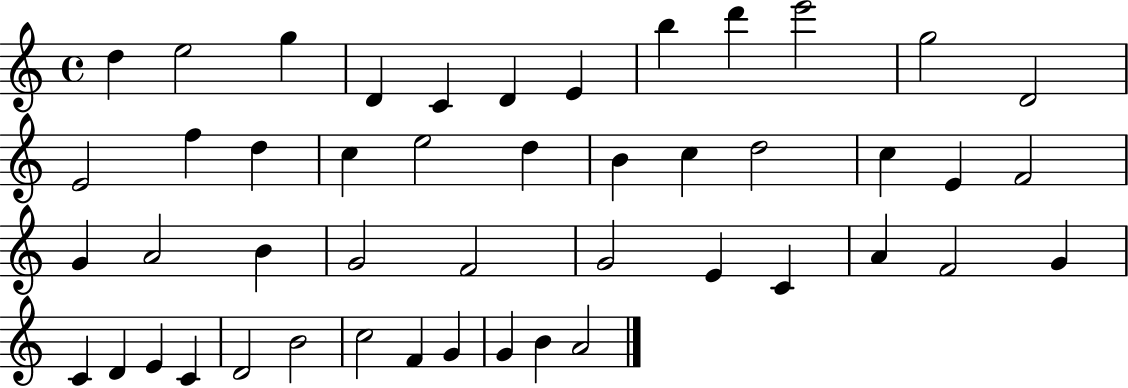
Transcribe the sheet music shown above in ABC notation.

X:1
T:
M:C
L:1/8
K:C
d2 e4 g2 | D2 C2 D2 E2 | b2 d'2 e'4 | g4 D4 |
E4 f2 d2 | c2 e4 d2 | B2 c2 d4 | c2 E2 F4 |
G2 A4 B2 | G4 F4 | G4 E2 C2 | A2 F4 G2 |
C2 D2 E2 C2 | D4 B4 | c4 F2 G2 | G2 B2 A4 |]